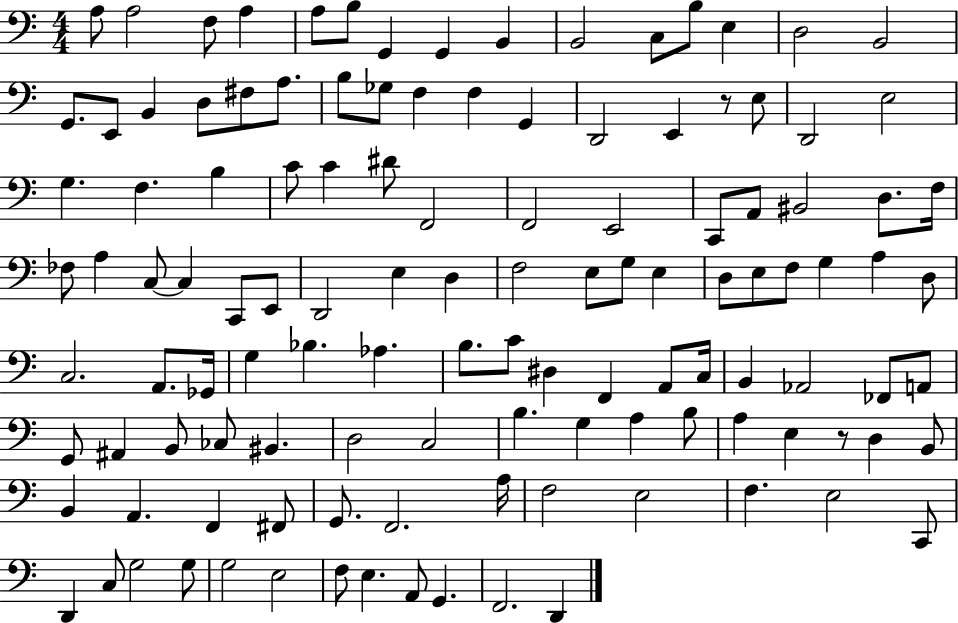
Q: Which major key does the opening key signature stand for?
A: C major